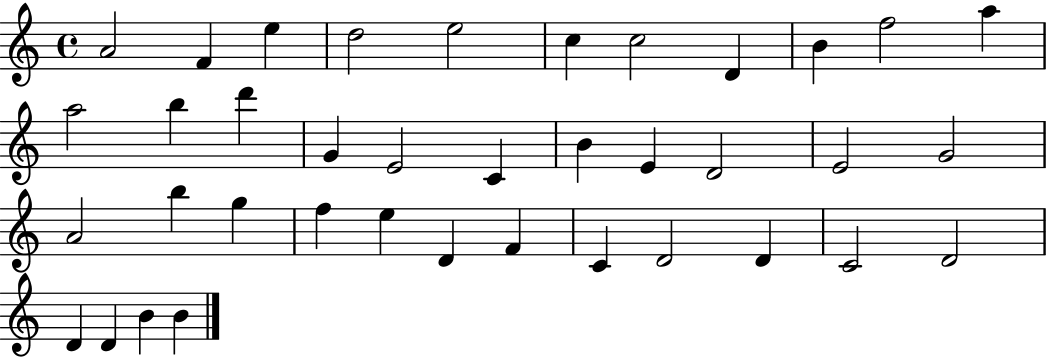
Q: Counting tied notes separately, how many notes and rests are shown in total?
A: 38